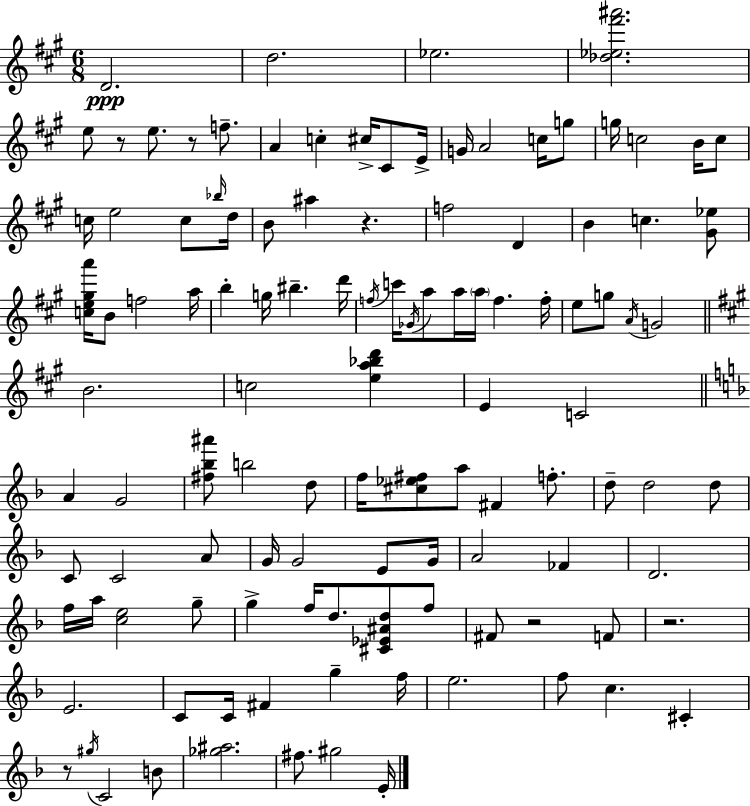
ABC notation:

X:1
T:
M:6/8
L:1/8
K:A
!ppp!D6 | d6 | _e6 | [_d_ef'^a']6 |
e z e3/2 z !tenuto!=f3/2 | A2 .=c2 !accent!^c/2 ^C !accent!E/2 | =G/2 A4 =c/2 =g | =g/2 =c4 B/2 =c |
=c/2 e4 =c {_b/2} d/2 | B ^a2 z3 | =f4 D2 | B2 =c3 [G_e] |
[=cega']/2 B =f4 a/2 | .b2 =g/2 !tenuto!^b3 d'/2 | {/=f/2} =c'/2 {/_G/2} a a/2 a/2 =f3 .=f/2 | e =g {/A/2} =G4 ||
K:A
B6 | =c4 [ea_bd']2 | E2 =C4 ||
K:F
A2 G4 | [^fb^a'] =b4 d | f/2 [^c_e^f] a ^F2 .=f3/2 | !tenuto!d d4 d |
C C4 A | G/2 G4 E G/2 | A4 _F2 | D6 |
f/2 a/2 [ce]4 !tenuto!g | !accent!g2 f/2 d3/2 [^C_E^Ad] f | ^F z4 =F | z6 |
E6 | C C/2 ^F2 !tenuto!g2 =f/2 | e6 | f c3 .^C2 |
z {/^g/2} C4 =B | [_g^a]6 | ^f3/2 ^g4 .E/2 |]